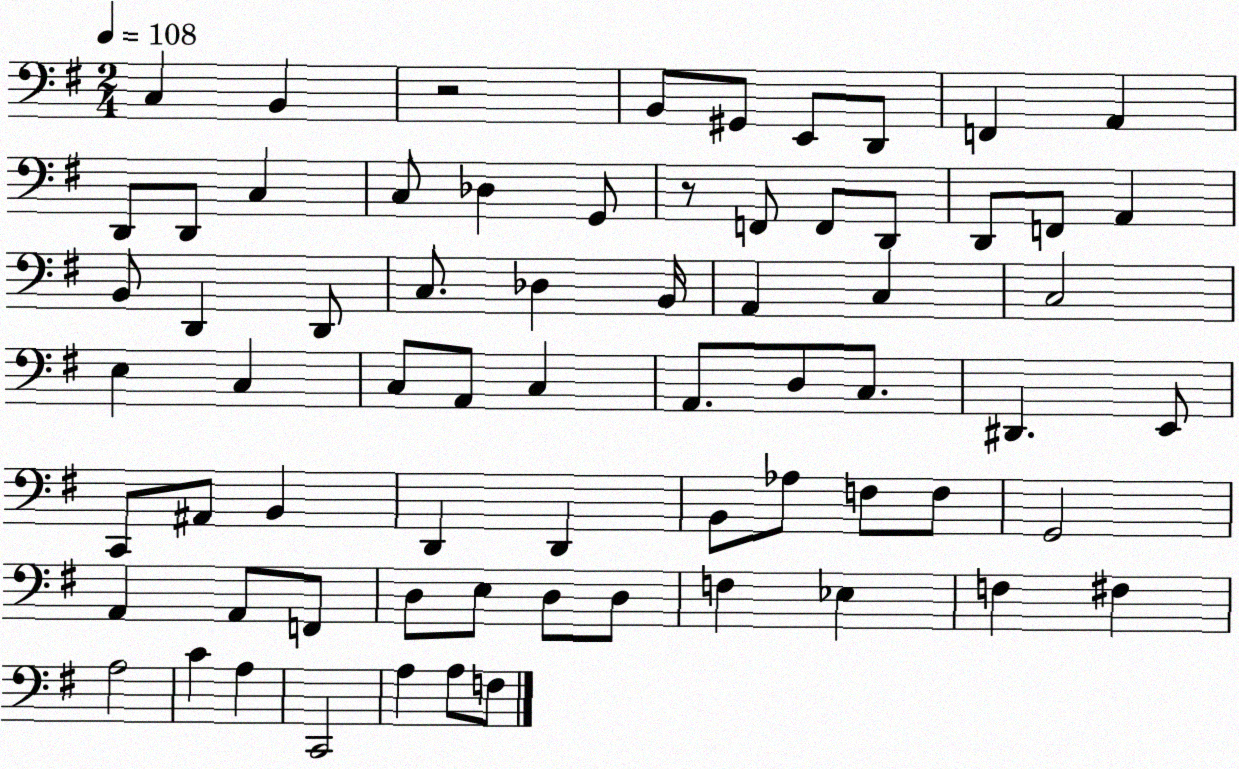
X:1
T:
M:2/4
L:1/8
Q:1/4=108
K:G clef=bass
C,2 B,,2 | z4 | B,, ^G,, E,, D,, | =F,,2 A,,2 |
D,, D,, C,2 | C, _D,2 G,, | z =F,, =F,, D,, | D,, =F,, A,,2 |
B,, D,,2 D,, | C,3/2 _D,2 B,,/2 | A,,2 C,2 | C,4 |
E,2 C,2 | C, A,, C,2 | A,,3/2 D, C,3/2 | ^D,,3 E,, |
C,, ^A,, B,,2 | D,,2 D,,2 | B,, _A, =F, =F, | G,,4 |
A,,2 A,, =F,, | D, E, D, D, | =F,2 _E,2 | =F,2 ^F,2 |
A,4 | C2 A,2 | C,,4 | A,2 A, =F, |]